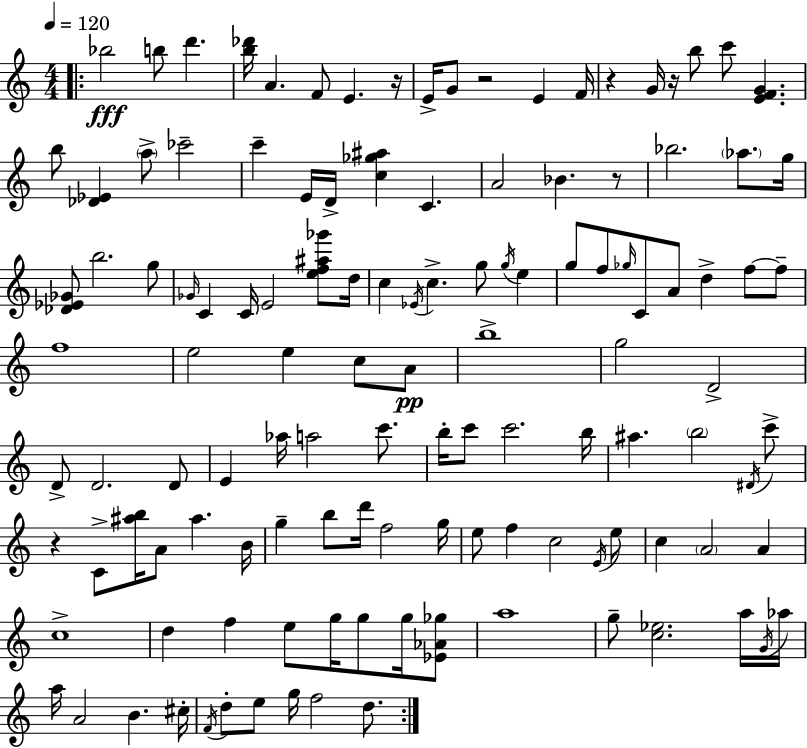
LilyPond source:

{
  \clef treble
  \numericTimeSignature
  \time 4/4
  \key a \minor
  \tempo 4 = 120
  \repeat volta 2 { \bar ".|:" bes''2\fff b''8 d'''4. | <b'' des'''>16 a'4. f'8 e'4. r16 | e'16-> g'8 r2 e'4 f'16 | r4 g'16 r16 b''8 c'''8 <e' f' g'>4. | \break b''8 <des' ees'>4 \parenthesize a''8-> ces'''2-- | c'''4-- e'16 d'16-> <c'' ges'' ais''>4 c'4. | a'2 bes'4. r8 | bes''2. \parenthesize aes''8. g''16 | \break <des' ees' ges'>8 b''2. g''8 | \grace { ges'16 } c'4 c'16 e'2 <e'' f'' ais'' ges'''>8 d''16 | c''4 \acciaccatura { ees'16 } c''4.-> g''8 \acciaccatura { g''16 } e''4 | g''8 f''8 \grace { ges''16 } c'8 a'8 d''4-> f''8~ f''8-- | \break f''1 | e''2 e''4 c''8 a'8\pp | b''1-> | g''2 d'2-> | \break d'8-> d'2. d'8 | e'4 aes''16 a''2 c'''8. | b''16-. c'''8 c'''2. b''16 | ais''4. \parenthesize b''2 \acciaccatura { dis'16 } c'''8-> | \break r4 c'8-> <ais'' b''>16 a'8 ais''4. b'16 | g''4-- b''8 d'''16 f''2 g''16 | e''8 f''4 c''2 \acciaccatura { e'16 } e''8 | c''4 \parenthesize a'2 a'4 | \break c''1-> | d''4 f''4 e''8 g''16 g''8 g''16 <ees' aes' ges''>8 | a''1 | g''8-- <c'' ees''>2. a''16 \acciaccatura { g'16 } aes''16 | \break a''16 a'2 b'4. cis''16-. | \acciaccatura { f'16 } d''8-. e''8 g''16 f''2 d''8. | }
}